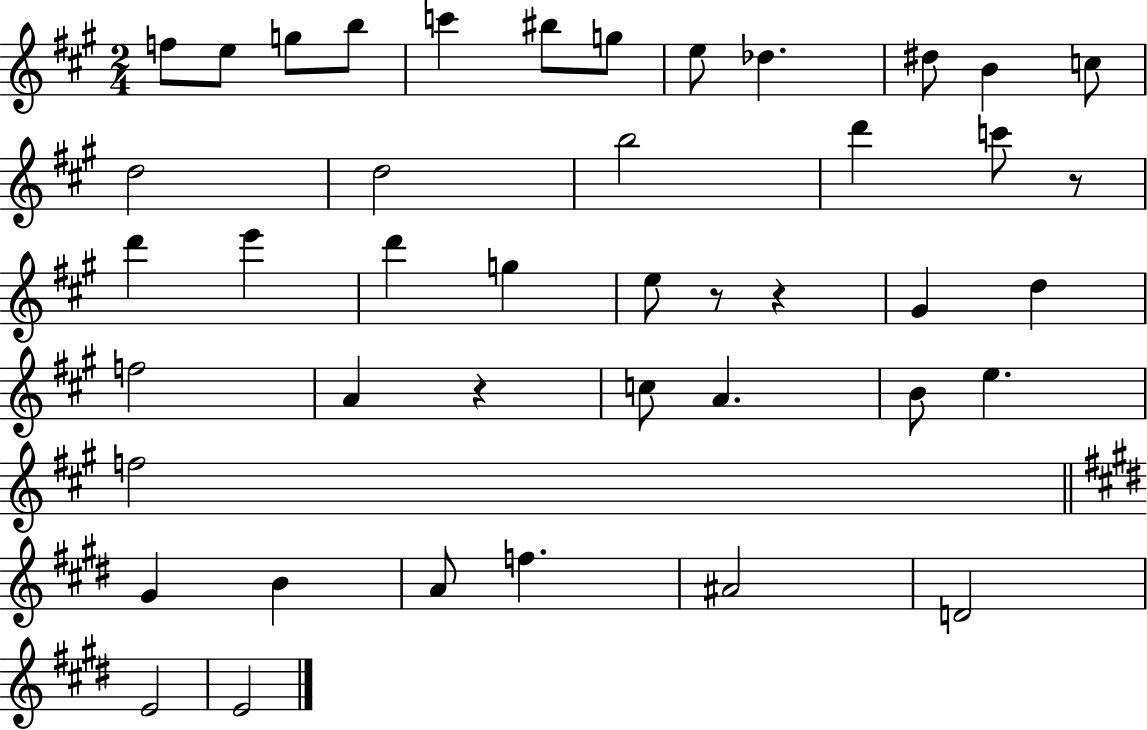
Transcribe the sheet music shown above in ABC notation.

X:1
T:
M:2/4
L:1/8
K:A
=f e =g b | =c'2 ^b =g | e _d3 | ^d B2 =c |
d4 | d4 | b4 | d'2 =c' z |
d'2 e'2 | d'2 =g2 | e z z2 | G2 d2 |
=f4 | A2 z2 | =c A3 | B e3 |
=f4 ||
K:E
G2 B2 | A =f3 | ^A4 | =D4 |
E4 | E4 |]